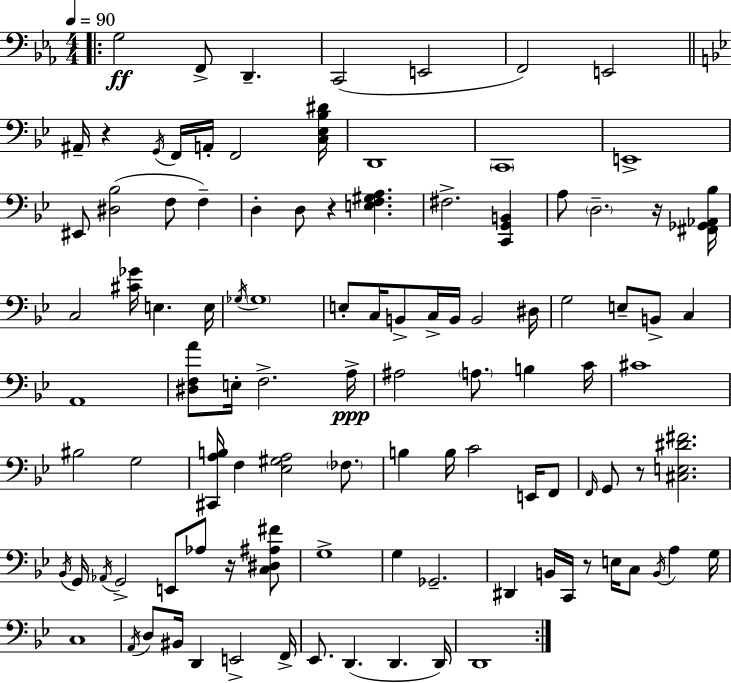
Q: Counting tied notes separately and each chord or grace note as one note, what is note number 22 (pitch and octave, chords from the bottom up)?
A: D3